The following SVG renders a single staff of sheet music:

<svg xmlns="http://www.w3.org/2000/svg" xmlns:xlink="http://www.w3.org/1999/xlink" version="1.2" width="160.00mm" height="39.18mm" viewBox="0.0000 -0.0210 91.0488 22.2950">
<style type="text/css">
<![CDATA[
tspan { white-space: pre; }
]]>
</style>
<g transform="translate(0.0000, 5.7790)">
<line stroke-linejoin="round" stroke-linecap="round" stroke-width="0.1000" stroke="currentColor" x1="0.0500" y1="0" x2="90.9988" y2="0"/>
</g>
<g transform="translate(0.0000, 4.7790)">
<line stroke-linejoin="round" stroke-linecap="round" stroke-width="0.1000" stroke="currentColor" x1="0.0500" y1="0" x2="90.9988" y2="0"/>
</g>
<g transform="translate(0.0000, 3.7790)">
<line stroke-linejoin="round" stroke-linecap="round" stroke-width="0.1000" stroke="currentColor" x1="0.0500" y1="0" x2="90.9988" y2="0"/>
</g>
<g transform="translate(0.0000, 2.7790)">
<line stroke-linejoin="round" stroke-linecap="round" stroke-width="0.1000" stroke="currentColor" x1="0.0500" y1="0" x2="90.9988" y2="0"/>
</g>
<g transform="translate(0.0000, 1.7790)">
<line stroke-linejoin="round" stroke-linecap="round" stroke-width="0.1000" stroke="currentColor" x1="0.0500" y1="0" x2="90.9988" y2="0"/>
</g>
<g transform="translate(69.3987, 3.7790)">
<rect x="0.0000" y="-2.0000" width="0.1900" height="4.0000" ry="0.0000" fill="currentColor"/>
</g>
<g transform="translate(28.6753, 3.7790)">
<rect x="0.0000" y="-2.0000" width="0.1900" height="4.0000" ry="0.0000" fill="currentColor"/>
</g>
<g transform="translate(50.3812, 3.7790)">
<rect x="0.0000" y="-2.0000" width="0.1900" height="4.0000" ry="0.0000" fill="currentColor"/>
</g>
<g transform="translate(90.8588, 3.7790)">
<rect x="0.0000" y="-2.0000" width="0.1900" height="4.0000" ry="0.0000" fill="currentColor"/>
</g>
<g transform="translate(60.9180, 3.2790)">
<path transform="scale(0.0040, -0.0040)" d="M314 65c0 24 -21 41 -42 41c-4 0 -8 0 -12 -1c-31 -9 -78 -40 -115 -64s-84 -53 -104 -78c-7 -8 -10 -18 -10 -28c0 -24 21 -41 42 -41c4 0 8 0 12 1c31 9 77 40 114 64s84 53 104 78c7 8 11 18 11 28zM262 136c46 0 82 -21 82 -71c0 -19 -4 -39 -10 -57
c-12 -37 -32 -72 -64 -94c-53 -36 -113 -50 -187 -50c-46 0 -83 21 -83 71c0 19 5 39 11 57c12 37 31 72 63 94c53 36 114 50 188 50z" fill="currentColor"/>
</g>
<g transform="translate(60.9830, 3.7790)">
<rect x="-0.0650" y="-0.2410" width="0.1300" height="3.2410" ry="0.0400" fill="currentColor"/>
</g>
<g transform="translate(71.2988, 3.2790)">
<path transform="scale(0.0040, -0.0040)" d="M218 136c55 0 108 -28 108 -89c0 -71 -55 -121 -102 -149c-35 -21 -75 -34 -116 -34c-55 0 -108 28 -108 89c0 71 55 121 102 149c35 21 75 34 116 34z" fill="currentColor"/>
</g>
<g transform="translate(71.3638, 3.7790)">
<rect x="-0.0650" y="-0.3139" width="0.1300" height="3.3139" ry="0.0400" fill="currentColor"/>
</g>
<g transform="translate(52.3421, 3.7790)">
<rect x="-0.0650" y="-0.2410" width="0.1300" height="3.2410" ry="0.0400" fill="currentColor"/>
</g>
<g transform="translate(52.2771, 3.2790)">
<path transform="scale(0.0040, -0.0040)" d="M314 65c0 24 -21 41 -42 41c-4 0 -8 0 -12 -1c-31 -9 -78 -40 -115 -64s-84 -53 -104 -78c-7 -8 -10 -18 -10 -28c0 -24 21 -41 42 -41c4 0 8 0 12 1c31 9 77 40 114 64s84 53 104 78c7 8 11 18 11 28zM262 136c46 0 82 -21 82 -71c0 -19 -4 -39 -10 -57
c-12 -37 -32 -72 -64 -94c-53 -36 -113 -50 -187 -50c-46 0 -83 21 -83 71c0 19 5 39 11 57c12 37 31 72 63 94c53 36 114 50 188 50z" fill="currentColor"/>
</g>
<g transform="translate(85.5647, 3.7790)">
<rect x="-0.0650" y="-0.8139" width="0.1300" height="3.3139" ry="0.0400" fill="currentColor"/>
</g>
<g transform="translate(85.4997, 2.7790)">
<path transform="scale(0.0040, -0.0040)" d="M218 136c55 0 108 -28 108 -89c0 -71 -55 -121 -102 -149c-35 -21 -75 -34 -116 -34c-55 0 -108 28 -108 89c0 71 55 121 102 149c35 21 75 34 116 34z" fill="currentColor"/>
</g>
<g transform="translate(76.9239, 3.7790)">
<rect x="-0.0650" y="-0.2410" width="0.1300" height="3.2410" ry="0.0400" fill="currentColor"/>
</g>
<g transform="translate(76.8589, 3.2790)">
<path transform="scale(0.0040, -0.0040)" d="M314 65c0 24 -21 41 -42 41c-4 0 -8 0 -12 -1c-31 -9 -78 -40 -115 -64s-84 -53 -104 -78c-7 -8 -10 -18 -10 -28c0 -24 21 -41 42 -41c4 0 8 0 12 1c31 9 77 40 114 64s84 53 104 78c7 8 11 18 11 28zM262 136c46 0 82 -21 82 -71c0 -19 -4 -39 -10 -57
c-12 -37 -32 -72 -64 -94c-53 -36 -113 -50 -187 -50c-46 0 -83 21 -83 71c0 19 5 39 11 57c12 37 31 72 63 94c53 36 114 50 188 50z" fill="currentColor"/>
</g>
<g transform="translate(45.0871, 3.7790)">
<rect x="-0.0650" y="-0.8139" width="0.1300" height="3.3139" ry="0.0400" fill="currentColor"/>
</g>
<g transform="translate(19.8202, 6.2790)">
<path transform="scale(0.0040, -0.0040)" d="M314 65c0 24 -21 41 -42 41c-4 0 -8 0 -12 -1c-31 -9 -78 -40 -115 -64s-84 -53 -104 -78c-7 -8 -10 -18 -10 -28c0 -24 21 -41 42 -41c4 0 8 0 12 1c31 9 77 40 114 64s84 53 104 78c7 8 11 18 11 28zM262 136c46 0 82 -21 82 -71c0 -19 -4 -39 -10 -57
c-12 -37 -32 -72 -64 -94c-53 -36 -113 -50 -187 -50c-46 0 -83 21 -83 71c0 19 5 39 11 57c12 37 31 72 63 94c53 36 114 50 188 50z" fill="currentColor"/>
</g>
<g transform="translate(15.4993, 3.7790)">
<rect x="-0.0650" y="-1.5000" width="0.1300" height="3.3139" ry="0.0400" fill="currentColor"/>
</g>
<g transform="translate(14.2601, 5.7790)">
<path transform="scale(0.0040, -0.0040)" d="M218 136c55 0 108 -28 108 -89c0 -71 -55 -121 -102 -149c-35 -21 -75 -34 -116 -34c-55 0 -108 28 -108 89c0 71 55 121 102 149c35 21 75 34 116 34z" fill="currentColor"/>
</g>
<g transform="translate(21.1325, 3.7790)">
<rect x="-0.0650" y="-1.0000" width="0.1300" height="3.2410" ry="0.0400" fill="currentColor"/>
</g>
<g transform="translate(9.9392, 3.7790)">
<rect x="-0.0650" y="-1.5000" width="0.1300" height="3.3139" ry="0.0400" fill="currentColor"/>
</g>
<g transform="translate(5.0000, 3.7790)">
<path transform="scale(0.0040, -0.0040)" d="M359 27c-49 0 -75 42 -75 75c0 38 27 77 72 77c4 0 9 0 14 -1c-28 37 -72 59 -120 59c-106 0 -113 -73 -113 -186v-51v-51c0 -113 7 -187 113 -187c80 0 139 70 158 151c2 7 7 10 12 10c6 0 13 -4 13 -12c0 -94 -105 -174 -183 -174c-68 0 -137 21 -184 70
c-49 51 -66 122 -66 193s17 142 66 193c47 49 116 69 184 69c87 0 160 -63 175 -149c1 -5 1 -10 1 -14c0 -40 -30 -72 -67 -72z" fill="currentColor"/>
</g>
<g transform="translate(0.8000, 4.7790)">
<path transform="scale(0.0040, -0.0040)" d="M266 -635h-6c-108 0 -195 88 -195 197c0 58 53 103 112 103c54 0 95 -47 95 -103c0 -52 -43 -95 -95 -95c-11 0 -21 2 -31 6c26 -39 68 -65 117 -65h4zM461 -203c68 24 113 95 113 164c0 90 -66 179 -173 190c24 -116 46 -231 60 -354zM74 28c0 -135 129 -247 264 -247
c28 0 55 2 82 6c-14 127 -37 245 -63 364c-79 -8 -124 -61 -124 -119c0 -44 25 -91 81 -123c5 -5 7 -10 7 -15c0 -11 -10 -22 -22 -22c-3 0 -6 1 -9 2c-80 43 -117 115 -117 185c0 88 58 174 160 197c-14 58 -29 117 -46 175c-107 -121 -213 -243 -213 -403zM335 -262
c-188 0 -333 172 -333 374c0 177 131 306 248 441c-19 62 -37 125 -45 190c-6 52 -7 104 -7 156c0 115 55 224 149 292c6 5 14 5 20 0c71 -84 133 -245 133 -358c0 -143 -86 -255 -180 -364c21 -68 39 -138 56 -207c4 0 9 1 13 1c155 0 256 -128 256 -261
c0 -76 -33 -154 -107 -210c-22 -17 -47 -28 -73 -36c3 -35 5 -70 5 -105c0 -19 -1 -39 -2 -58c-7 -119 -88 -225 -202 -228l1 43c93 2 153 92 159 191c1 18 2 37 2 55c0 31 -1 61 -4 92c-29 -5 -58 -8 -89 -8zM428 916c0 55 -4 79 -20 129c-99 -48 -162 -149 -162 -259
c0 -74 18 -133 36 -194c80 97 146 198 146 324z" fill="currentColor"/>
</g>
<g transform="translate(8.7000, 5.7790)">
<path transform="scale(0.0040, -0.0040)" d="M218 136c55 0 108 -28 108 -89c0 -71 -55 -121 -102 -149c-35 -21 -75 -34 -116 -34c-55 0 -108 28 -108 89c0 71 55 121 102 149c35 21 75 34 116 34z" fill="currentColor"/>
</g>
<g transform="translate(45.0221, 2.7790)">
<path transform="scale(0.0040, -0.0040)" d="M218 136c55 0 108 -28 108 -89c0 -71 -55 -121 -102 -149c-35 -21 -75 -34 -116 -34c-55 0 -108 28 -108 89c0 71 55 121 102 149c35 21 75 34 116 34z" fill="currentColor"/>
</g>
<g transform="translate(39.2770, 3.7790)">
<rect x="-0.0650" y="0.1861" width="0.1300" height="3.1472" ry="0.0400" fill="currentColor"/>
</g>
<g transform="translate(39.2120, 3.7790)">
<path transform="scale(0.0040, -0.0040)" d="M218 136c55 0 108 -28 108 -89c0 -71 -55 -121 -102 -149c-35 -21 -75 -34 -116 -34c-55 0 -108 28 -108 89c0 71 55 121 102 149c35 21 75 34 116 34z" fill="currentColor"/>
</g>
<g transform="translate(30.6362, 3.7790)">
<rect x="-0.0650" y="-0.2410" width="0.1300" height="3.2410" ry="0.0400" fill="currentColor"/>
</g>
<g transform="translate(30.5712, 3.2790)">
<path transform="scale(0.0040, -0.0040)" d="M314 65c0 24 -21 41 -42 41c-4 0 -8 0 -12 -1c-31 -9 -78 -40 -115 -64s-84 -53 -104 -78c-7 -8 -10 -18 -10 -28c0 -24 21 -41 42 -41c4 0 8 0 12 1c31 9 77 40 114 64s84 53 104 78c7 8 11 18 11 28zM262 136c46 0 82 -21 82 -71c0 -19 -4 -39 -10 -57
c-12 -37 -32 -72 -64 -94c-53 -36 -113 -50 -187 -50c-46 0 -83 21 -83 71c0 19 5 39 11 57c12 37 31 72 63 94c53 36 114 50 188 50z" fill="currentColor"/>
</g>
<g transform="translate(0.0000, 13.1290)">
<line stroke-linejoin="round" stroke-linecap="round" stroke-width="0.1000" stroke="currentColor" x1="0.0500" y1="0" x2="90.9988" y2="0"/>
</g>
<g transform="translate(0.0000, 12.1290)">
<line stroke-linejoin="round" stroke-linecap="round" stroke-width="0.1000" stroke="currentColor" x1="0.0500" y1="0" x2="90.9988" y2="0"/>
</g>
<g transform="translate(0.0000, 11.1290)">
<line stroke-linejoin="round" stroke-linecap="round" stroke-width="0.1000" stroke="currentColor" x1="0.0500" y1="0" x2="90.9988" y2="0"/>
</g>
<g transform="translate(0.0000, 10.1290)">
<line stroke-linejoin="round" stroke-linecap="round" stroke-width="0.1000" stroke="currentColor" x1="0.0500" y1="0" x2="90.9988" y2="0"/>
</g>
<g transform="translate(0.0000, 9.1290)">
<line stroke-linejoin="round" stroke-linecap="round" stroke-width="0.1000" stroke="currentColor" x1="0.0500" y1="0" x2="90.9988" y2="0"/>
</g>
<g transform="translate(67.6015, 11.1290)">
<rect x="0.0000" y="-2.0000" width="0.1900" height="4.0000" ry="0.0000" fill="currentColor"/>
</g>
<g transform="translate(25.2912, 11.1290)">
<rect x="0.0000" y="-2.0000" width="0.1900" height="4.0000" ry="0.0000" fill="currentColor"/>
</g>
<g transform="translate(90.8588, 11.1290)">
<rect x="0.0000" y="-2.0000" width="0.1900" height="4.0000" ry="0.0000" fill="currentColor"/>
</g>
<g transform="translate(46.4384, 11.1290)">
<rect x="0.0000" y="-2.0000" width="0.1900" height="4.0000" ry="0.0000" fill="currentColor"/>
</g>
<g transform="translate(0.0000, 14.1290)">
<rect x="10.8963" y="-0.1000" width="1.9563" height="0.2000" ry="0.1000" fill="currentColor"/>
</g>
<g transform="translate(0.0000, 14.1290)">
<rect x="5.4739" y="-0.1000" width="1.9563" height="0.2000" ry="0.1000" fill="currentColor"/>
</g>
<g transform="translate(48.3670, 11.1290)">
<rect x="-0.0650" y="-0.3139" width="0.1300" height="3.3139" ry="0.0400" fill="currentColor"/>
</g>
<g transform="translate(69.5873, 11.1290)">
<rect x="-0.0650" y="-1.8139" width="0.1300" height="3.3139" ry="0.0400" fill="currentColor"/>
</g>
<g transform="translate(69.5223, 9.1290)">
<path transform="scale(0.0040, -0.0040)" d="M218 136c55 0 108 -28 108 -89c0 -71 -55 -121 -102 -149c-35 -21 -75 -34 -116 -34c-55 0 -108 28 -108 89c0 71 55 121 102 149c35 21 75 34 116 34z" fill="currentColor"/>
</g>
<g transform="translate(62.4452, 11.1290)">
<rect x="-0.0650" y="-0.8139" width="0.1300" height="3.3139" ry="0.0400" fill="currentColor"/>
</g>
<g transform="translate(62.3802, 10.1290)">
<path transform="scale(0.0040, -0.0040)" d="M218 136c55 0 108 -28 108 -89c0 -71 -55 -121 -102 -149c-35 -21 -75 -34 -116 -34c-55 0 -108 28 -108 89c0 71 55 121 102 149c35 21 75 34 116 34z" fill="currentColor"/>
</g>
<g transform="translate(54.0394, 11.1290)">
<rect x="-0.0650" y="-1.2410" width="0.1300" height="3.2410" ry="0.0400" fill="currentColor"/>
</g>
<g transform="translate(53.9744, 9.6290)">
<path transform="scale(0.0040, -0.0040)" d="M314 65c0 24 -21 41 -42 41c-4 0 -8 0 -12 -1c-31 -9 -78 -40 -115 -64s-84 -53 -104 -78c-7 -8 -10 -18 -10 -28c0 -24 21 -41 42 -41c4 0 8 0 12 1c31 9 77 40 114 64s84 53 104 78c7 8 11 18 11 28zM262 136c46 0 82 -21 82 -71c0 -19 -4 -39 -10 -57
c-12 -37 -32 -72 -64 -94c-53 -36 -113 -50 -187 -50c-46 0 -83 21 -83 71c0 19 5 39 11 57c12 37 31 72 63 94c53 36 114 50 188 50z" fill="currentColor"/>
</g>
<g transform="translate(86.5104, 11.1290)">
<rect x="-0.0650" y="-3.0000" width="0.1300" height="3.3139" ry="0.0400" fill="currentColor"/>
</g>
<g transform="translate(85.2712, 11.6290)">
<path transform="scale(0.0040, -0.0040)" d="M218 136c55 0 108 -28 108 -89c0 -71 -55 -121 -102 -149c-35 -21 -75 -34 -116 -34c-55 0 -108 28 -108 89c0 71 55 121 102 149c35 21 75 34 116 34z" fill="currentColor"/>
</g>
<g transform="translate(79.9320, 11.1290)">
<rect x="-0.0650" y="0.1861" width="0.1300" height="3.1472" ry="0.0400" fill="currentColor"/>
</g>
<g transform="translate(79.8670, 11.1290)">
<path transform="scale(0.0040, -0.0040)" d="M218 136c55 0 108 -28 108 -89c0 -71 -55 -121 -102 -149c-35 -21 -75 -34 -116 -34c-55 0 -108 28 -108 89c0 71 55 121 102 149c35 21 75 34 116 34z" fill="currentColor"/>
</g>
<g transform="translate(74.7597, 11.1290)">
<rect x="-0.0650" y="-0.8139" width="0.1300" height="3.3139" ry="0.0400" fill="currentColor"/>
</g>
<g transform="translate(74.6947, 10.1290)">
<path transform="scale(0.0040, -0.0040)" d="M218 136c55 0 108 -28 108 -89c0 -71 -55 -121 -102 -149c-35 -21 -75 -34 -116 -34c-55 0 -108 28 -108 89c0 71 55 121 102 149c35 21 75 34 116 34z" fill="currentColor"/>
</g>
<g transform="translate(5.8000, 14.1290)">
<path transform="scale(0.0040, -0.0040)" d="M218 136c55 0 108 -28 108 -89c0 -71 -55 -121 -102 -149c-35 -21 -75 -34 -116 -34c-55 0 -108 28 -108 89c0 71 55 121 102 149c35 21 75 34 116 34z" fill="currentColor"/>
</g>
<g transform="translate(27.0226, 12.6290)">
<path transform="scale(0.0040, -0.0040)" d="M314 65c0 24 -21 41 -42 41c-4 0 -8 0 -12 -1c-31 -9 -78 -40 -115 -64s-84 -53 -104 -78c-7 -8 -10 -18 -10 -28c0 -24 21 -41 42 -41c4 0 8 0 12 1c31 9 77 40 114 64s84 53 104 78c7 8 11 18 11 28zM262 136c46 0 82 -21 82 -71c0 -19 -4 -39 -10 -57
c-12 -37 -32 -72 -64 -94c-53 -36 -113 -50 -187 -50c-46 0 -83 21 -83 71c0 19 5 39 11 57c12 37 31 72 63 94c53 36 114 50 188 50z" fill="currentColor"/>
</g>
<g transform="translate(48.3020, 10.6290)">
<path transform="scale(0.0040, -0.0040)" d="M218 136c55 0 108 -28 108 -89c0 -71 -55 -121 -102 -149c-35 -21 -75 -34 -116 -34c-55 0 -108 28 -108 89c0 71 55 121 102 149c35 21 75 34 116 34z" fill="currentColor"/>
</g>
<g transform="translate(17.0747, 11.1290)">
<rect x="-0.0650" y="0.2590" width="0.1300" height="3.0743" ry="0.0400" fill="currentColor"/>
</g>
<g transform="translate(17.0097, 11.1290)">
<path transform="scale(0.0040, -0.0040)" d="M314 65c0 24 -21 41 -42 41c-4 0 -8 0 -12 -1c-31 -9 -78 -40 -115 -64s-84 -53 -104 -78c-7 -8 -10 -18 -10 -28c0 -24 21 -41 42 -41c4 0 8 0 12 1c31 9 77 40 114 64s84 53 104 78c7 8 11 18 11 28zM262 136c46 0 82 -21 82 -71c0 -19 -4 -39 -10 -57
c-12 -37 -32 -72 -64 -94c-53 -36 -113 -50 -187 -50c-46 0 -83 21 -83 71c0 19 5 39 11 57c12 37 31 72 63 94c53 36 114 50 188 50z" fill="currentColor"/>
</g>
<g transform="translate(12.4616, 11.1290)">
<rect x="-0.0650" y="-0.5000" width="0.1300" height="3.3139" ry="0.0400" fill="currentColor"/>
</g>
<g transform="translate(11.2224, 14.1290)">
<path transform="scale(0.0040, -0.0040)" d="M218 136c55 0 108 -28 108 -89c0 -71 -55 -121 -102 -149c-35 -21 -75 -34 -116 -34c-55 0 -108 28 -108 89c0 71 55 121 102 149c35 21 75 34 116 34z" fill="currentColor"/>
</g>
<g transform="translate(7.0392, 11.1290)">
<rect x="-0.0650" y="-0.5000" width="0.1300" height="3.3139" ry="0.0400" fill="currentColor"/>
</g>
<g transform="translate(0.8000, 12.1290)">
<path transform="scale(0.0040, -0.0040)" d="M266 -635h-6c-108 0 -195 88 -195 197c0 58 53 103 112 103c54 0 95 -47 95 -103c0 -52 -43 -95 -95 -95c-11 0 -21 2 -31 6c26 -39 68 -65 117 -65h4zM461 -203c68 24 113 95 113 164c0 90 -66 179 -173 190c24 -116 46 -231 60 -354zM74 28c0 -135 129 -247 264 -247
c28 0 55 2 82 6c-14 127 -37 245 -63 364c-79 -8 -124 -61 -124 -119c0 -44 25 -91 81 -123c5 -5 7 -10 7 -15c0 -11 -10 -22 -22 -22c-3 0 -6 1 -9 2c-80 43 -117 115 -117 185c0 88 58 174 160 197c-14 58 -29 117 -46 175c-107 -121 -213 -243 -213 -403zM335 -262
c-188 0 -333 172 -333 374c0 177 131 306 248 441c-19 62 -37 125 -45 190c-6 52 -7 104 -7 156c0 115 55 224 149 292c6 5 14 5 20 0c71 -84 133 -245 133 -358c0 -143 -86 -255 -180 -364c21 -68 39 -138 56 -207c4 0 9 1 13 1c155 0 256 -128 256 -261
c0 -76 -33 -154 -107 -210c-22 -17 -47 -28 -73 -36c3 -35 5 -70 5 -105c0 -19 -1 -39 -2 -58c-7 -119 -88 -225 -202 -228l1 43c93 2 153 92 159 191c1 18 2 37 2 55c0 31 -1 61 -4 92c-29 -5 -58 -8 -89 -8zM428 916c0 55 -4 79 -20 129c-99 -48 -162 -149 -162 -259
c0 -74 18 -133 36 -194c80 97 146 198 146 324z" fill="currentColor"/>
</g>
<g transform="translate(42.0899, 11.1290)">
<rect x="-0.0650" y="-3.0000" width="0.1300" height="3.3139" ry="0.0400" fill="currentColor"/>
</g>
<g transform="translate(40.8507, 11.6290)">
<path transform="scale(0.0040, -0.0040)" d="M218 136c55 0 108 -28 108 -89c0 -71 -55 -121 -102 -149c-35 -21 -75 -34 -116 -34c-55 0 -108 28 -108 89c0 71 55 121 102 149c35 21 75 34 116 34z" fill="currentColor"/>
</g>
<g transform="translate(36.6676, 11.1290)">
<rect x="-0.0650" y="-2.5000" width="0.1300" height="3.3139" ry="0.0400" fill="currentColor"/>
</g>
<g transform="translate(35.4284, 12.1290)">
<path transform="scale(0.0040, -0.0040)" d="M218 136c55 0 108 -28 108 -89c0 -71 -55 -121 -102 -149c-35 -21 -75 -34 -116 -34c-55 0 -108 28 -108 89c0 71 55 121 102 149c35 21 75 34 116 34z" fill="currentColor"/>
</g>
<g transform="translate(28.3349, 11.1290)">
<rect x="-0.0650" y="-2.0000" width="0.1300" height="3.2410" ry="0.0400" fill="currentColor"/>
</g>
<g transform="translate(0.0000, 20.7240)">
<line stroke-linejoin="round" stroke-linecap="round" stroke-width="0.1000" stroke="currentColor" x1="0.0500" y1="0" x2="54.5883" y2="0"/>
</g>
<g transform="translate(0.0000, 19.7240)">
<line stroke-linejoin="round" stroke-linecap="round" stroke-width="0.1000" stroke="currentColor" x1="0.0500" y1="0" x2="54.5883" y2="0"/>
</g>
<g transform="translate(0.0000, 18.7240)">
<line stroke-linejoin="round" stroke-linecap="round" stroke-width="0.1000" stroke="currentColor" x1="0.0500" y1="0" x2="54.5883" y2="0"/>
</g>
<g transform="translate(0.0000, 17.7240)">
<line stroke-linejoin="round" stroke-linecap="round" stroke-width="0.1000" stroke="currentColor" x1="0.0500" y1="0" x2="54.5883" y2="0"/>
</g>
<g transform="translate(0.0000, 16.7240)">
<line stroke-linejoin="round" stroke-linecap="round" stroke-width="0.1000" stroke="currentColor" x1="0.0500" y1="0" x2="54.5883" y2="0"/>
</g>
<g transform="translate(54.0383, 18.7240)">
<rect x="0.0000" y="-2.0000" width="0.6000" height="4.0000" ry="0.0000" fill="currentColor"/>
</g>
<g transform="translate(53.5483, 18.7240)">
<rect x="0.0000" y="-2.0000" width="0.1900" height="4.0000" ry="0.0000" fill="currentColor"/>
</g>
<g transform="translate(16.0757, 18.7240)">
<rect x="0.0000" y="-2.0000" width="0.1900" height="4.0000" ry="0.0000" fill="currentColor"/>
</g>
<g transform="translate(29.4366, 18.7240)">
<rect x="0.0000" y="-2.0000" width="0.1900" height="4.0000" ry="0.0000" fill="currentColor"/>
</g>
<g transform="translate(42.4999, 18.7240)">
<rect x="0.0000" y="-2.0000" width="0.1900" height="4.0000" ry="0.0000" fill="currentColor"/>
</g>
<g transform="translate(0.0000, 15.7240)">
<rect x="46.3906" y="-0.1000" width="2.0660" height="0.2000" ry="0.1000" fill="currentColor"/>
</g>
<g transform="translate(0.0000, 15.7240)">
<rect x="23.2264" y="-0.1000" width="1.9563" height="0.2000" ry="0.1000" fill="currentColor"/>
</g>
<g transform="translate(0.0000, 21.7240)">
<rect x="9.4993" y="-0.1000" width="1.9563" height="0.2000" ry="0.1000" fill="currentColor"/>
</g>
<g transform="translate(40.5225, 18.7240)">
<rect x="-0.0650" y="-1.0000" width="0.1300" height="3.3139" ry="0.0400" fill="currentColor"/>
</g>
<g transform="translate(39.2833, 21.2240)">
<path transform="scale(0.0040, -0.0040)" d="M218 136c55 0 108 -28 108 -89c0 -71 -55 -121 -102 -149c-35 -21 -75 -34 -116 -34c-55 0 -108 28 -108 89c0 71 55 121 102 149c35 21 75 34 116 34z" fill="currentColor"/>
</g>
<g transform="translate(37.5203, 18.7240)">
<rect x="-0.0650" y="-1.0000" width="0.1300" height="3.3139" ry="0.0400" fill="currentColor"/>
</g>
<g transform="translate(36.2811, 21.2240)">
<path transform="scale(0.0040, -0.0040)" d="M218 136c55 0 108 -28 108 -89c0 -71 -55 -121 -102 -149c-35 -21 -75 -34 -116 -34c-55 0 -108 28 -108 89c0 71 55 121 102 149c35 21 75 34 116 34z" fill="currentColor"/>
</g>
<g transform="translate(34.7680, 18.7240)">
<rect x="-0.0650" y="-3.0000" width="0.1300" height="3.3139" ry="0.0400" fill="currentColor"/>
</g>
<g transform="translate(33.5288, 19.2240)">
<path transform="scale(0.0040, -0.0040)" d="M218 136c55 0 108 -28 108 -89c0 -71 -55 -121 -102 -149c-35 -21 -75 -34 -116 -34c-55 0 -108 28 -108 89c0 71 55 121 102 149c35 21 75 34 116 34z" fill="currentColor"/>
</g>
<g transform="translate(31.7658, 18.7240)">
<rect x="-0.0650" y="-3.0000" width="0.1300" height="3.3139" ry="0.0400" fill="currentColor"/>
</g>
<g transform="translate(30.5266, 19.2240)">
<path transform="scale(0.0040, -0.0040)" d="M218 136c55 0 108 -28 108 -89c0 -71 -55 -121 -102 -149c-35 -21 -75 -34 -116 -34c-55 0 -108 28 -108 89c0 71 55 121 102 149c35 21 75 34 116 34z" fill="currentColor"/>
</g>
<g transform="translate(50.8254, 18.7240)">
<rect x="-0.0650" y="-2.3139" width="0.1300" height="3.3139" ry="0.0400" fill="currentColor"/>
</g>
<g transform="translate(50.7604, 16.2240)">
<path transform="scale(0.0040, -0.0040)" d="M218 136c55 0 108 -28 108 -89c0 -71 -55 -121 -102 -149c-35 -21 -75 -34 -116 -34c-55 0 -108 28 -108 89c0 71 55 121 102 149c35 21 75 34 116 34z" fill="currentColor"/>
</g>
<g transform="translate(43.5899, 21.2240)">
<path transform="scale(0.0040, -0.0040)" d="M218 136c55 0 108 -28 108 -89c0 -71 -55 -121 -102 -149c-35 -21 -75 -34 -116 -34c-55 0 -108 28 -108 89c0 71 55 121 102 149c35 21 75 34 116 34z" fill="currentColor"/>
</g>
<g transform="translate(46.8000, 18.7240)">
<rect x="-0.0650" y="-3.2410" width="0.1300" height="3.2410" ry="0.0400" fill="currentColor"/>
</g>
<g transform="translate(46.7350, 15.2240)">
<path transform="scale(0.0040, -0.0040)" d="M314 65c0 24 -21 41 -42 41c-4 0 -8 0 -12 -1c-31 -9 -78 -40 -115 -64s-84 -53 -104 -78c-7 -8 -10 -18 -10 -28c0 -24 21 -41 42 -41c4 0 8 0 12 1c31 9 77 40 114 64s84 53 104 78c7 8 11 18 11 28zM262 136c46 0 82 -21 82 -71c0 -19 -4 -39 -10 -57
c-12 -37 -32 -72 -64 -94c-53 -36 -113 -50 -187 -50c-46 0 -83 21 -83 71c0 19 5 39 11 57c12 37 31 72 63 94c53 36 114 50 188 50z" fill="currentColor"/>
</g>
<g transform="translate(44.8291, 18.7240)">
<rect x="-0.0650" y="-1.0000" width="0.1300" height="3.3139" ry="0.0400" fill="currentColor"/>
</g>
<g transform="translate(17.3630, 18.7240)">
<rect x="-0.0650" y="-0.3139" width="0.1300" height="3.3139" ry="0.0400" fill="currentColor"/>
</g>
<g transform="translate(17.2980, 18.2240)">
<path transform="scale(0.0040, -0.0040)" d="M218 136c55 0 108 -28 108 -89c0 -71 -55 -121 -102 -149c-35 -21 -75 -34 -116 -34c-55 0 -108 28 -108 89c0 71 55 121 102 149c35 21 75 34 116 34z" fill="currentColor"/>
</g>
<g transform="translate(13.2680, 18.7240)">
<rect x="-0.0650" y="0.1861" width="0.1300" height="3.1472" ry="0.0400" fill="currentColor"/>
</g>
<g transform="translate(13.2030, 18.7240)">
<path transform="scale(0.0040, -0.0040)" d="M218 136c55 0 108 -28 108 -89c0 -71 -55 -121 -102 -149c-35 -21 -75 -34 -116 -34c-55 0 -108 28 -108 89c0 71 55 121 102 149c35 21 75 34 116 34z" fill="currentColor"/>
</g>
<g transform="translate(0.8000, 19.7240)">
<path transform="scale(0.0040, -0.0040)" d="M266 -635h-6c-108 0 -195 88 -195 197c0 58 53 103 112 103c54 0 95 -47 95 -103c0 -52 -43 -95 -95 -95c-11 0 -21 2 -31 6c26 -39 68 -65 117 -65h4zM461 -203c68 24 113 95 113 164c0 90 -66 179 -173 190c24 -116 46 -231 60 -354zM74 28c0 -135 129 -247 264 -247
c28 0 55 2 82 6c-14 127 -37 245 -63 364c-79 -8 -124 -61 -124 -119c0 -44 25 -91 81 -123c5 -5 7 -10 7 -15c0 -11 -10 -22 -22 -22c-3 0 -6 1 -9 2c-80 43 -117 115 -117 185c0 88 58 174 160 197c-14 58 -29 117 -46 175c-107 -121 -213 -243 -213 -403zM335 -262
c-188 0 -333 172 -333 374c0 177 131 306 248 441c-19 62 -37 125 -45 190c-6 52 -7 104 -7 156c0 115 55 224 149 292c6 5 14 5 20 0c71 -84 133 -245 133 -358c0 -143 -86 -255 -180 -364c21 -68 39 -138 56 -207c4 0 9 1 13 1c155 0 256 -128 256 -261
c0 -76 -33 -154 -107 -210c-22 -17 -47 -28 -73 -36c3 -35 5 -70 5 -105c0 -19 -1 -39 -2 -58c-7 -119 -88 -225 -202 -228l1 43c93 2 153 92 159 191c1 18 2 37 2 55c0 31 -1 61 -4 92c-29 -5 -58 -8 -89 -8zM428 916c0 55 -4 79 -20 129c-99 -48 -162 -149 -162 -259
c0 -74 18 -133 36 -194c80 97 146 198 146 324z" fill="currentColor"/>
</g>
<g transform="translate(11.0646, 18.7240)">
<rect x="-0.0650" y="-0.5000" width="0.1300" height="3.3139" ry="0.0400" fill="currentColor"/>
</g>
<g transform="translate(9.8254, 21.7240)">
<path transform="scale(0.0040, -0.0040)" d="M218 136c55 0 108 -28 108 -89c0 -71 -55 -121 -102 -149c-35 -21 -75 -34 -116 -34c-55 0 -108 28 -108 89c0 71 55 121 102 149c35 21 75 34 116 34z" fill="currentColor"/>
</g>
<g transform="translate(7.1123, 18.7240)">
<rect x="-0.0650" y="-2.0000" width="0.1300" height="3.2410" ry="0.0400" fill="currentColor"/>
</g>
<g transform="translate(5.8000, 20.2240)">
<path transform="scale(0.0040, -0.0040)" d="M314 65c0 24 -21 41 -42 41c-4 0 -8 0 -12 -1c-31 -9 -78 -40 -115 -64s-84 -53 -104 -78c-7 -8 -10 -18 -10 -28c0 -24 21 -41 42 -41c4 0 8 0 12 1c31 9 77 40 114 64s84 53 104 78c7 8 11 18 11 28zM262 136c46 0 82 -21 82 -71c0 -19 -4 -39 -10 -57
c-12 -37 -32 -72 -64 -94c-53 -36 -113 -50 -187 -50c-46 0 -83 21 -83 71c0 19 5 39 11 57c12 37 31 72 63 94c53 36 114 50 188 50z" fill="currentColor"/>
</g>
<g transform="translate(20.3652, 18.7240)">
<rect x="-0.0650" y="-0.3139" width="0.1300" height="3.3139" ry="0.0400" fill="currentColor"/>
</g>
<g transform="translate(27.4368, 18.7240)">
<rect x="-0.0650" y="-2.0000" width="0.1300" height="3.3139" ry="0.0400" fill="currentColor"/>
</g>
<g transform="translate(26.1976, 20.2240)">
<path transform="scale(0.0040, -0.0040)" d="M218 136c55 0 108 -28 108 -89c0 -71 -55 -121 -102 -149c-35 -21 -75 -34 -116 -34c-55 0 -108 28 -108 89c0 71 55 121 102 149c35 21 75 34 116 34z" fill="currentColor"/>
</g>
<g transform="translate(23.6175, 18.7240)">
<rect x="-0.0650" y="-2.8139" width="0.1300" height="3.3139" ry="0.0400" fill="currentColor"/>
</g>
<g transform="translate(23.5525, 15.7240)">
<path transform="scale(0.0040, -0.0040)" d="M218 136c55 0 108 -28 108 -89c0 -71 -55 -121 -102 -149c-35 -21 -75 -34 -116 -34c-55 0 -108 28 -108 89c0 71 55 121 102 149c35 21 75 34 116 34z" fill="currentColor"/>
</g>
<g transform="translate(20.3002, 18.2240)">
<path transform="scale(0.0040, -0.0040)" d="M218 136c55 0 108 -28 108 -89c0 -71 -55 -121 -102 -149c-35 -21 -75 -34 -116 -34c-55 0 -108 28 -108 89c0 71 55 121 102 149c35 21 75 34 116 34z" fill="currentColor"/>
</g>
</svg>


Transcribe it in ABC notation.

X:1
T:
M:C
L:1/8
K:C
E2 E2 D4 | c4 B2 d2 | c4 c4 | c2 c4 d2 |
C2 C2 B4 | F4 G2 A2 | c2 e4 d2 | f2 d2 B2 A2 |
F4 C2 B2 | c2 c2 a2 F2 | A2 A2 D2 D2 | D2 b4 g2 |]